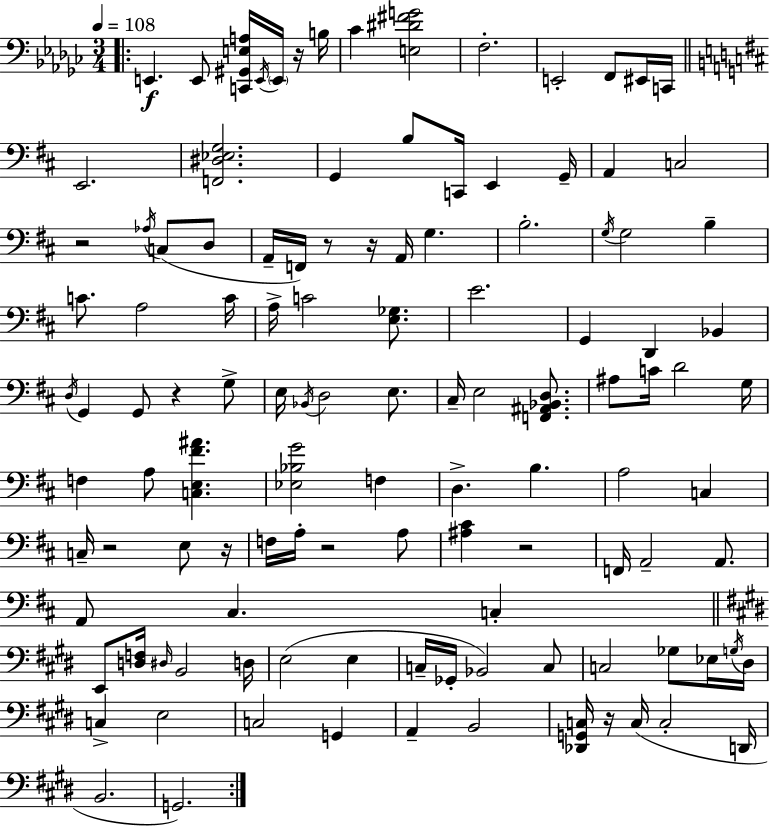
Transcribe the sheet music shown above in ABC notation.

X:1
T:
M:3/4
L:1/8
Q:1/4=108
K:Ebm clef=bass
|: !f!=E,,3 =E,, [=C,,^G,,=E,=A,]/2 {/=E,,/2} =E,,/2 z/2 =B,/2 | C2 [=E,^D^F=G]4 | .F,6 | .=E,,4 F,, ^E,,/2 =C,,/2 ||
K:D clef=bass
E,,6 | [=F,,^D,_E,G,]6 | G,,2 B, =C,,/2 E,,2 !tenuto!G,,/2 | A,,2 =C,4 |
z4 {/_A,/2} (=C, D, | !tenuto!A,,/2 =F,,/2) z z/2 A,,/2 G,3 | .B,6 | {/G,/2} G,4 !tenuto!B,2 |
=C3/2 A,4 =C/2 | !accent!A,/2 =C4 [E,_G,]3/2 | E6 | G,,2 D,,2 _B,,2 |
{/D,/2} G,,2 G,, z2 !accent!G, | E,/2 {/_B,,/2} D,4 E,3/2 | !tenuto!C,/2 E,4 [=F,,^A,,_B,,D,]3/2 | ^A, =C/2 D4 G,/2 |
=F,2 A, [=C,E,^F^A]3 | [_E,_B,G]4 =F,2 | !accent!D,3 B,3 | A,4 =C,2 |
!tenuto!=C,/2 z4 E, z/2 | =F,/2 .A,/2 z4 A, | [^A,C]2 z4 | =F,,/2 !tenuto!A,,4 A,,3/2 |
A,, C,3 .=C,2 ||
K:E clef=bass
E,, [=D,=F,]/2 {^D,/2} B,,4 =D,/2 | (E,4 E,2 | !tenuto!=C,/2 ._G,,/2 _B,,4) =C, | =C,4 _G, _E,/2 {/=G,/2} D,/2 |
!accent!=C,2 E,4 | =C,4 =G,,2 | !tenuto!A,,2 B,,4 | [_D,,=G,,=C,]/2 z/2 (=C,/2 .=C,4 =D,,/2 |
B,,6 | =G,,6) :|